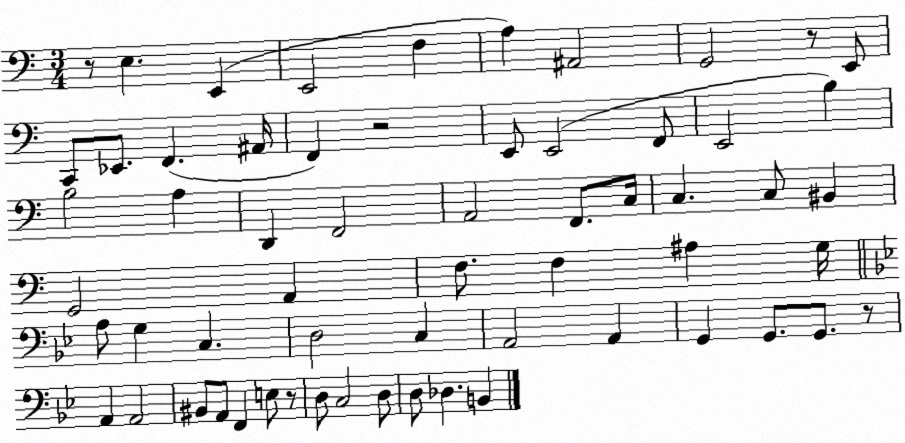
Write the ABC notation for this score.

X:1
T:
M:3/4
L:1/8
K:C clef=bass
z E,3 (E,,2 | E,,4 F,2 | A,2) ^A,,4 | G,,4 z E,, |
C,, _E,,3/2 (F,,3 ^A,,/2 | F,,2) z4 | E,, (E,,4 F,, | E,,4 B,2) |
B,4 A,2 | D,,2 F,,4 | A,,4 F,,3/2 C,/2 | C,3 C, ^B,,2 |
G,,4 A,,2 | F,3/2 F,2 ^A,2 G,/2 ||
K:Gm clef=bass
A, G,2 C,3 | D,4 C,2 | A,,4 A,,2 | G,,2 G,,3/2 G,,3/2 z |
A,,2 A,,4 | ^B,, A,, F,,2 =E, z | D, C,4 D, | D, _D,3 =B,,2 |]